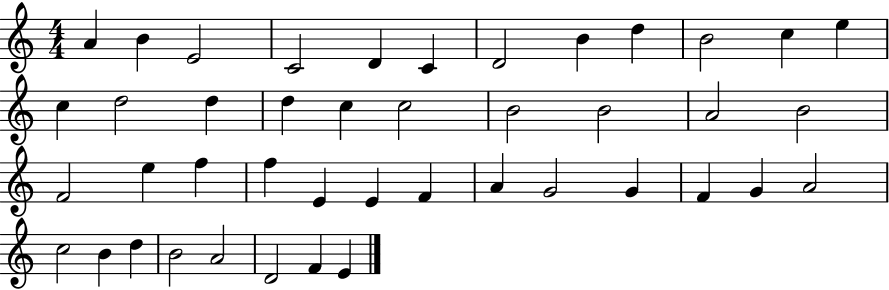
{
  \clef treble
  \numericTimeSignature
  \time 4/4
  \key c \major
  a'4 b'4 e'2 | c'2 d'4 c'4 | d'2 b'4 d''4 | b'2 c''4 e''4 | \break c''4 d''2 d''4 | d''4 c''4 c''2 | b'2 b'2 | a'2 b'2 | \break f'2 e''4 f''4 | f''4 e'4 e'4 f'4 | a'4 g'2 g'4 | f'4 g'4 a'2 | \break c''2 b'4 d''4 | b'2 a'2 | d'2 f'4 e'4 | \bar "|."
}